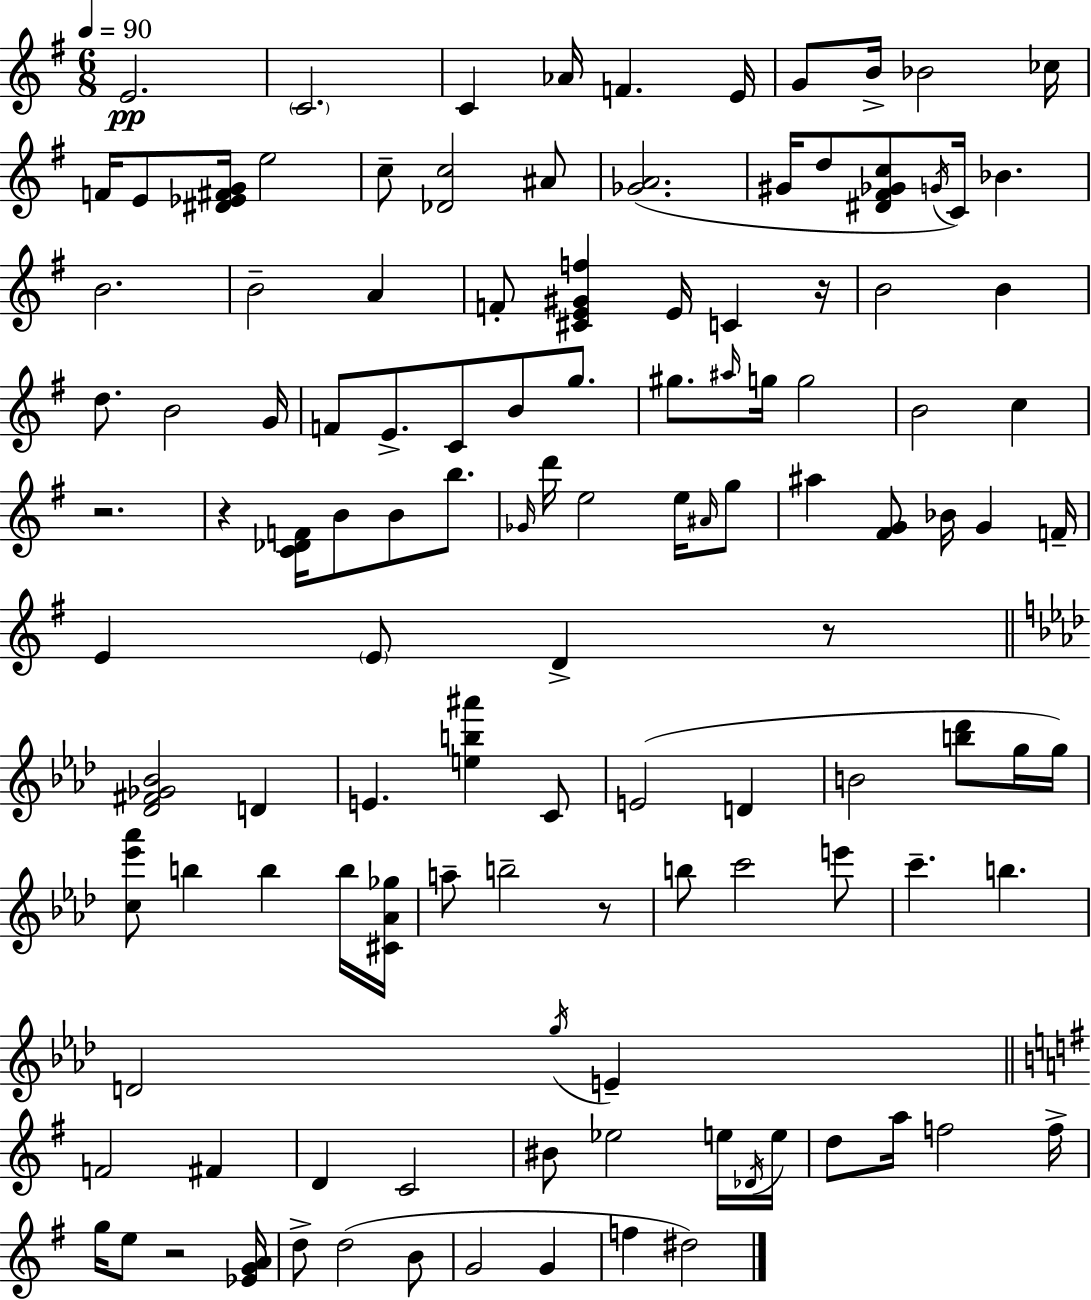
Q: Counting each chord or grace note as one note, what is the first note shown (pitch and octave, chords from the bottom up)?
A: E4